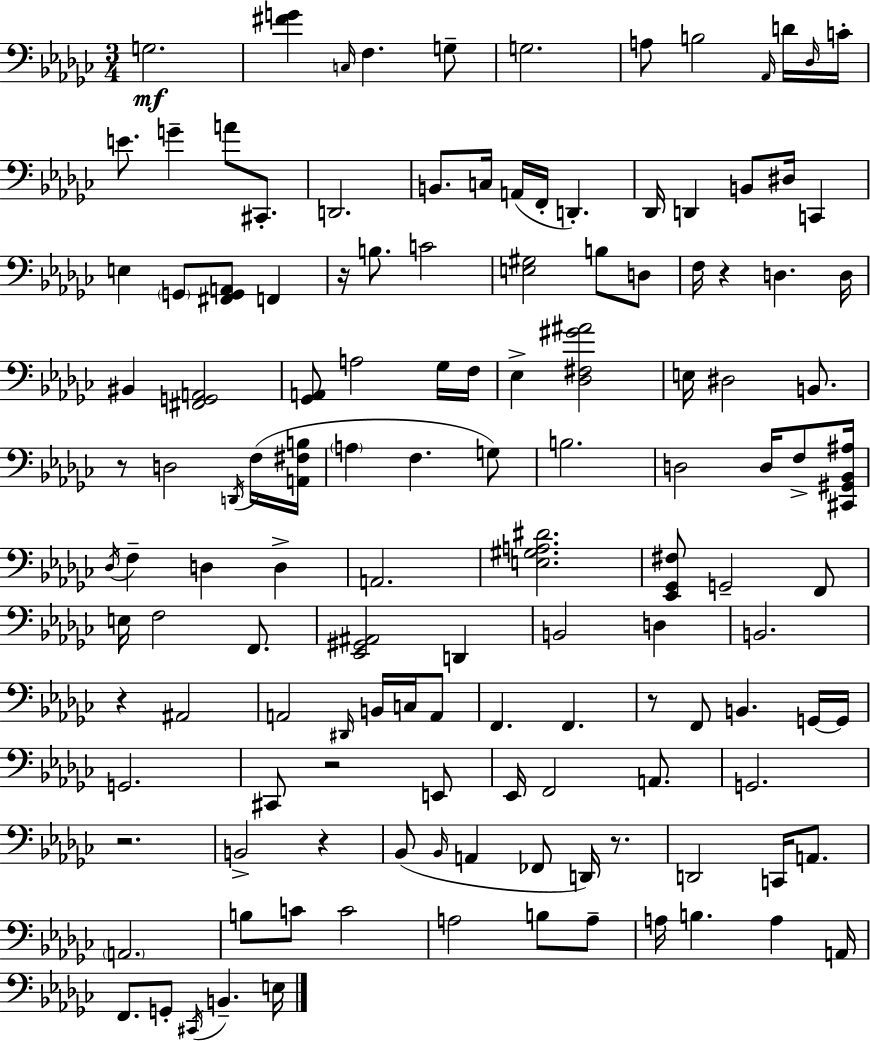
G3/h. [F#4,G4]/q {C3/s} F3/q. G3/e G3/h. A3/e B3/h {Ab2/s} D4/s {Db3/s} C4/s E4/e. G4/q A4/e C#2/e. D2/h. B2/e. C3/s A2/s F2/s D2/q. Db2/s D2/q B2/e D#3/s C2/q E3/q G2/e [F#2,G2,A2]/e F2/q R/s B3/e. C4/h [E3,G#3]/h B3/e D3/e F3/s R/q D3/q. D3/s B#2/q [F#2,G2,A2]/h [Gb2,A2]/e A3/h Gb3/s F3/s Eb3/q [Db3,F#3,G#4,A#4]/h E3/s D#3/h B2/e. R/e D3/h {D2/s} F3/s [A2,F#3,B3]/s A3/q F3/q. G3/e B3/h. D3/h D3/s F3/e [C#2,G#2,Bb2,A#3]/s {Db3/s} F3/q D3/q D3/q A2/h. [E3,G#3,A3,D#4]/h. [Eb2,Gb2,F#3]/e G2/h F2/e E3/s F3/h F2/e. [Eb2,G#2,A#2]/h D2/q B2/h D3/q B2/h. R/q A#2/h A2/h {D#2/s} B2/s C3/s A2/e F2/q. F2/q. R/e F2/e B2/q. G2/s G2/s G2/h. C#2/e R/h E2/e Eb2/s F2/h A2/e. G2/h. R/h. B2/h R/q Bb2/e {Bb2/s} A2/q Fb2/e D2/s R/e. D2/h C2/s A2/e. A2/h. B3/e C4/e C4/h A3/h B3/e A3/e A3/s B3/q. A3/q A2/s F2/e. G2/e {C#2/s} B2/q. E3/s